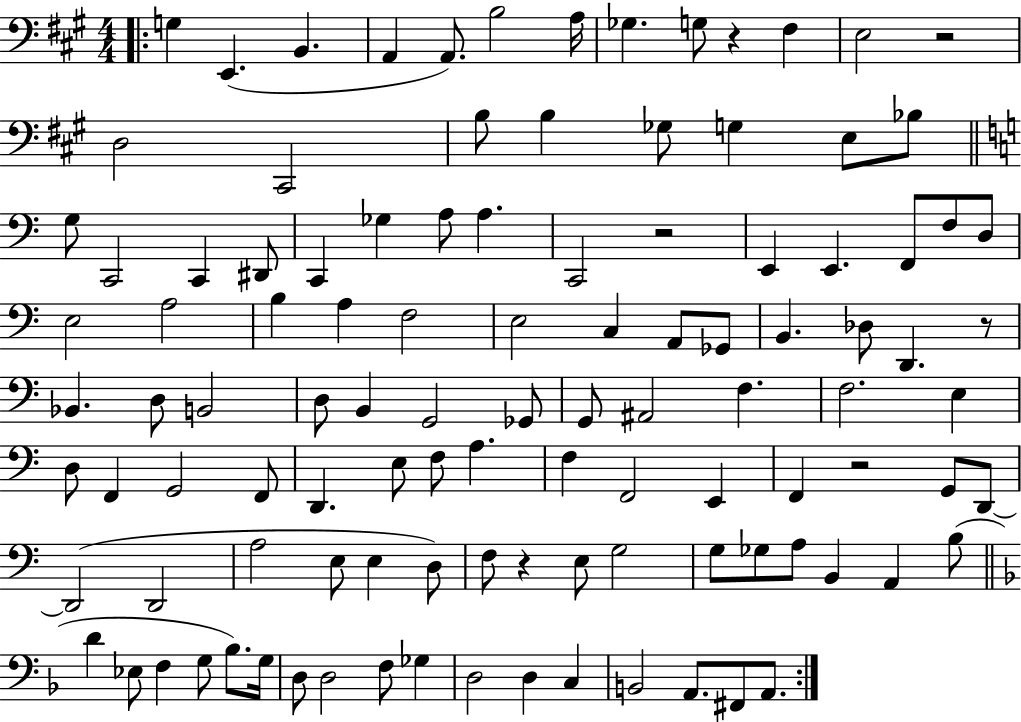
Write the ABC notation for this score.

X:1
T:
M:4/4
L:1/8
K:A clef=bass
|: =G,2 (E,,3 B,,3 | A,,2 A,,3/2) B,4 A,/2 | _G,3 =G, z2 F,2 | E,4 z4 |
D,4 C,,4 | B, B,2 _G, =G,2 E, _B, ||
K:C clef=bass
G, C,,4 C,,2 ^D,, | C,,2 _G,2 A, A,3 | C,,4 z4 | E,,2 E,,3 F,, F, D, |
E,4 A,4 | B,2 A,2 F,4 | E,4 C,2 A,, _G,, | B,,3 _D, =D,,3 z |
_B,,3 D, =B,,4 | D, B,,2 G,,4 _G,, | G,, ^A,,4 F,3 | F,6 E,2 |
D, F,,2 G,,4 F,, | D,,3 E, F, A,3 | F,2 F,,4 E,,2 | F,,2 z4 G,, D,,- |
(D,,4 D,,4 | A,4 E, E,2 D,) | F, z2 E, G,4 | G, _G, A, B,,2 A,,2 (B, ||
K:F clef=bass
D2 _E, F,2 G, B,3/2) G,/2 | D, D,4 F, _G,2 | D,4 D,2 C,2 | =B,,4 A,,3/2 ^F,, A,,3/2 :|